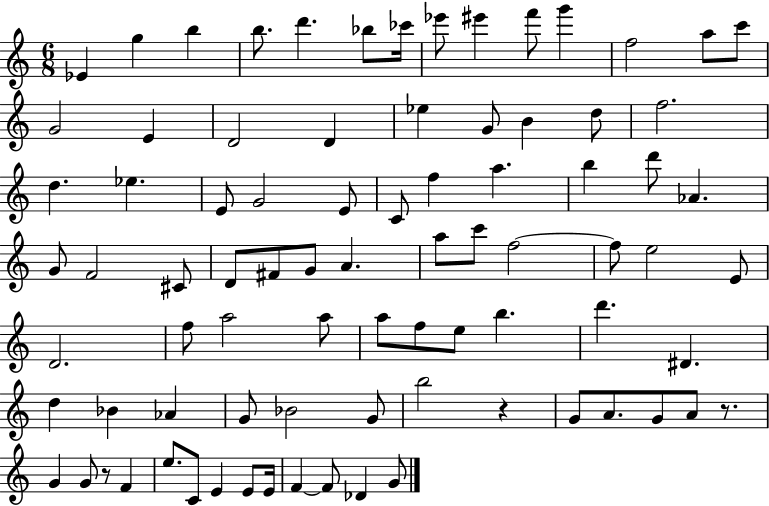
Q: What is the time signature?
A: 6/8